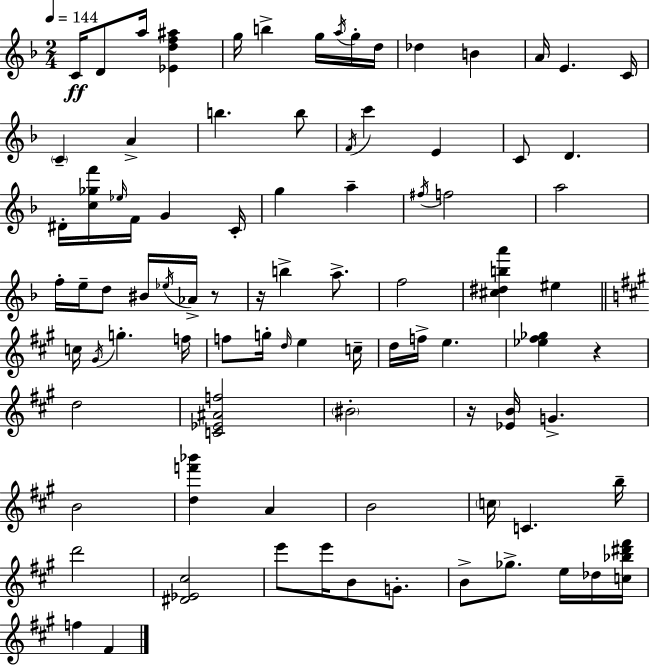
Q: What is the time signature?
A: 2/4